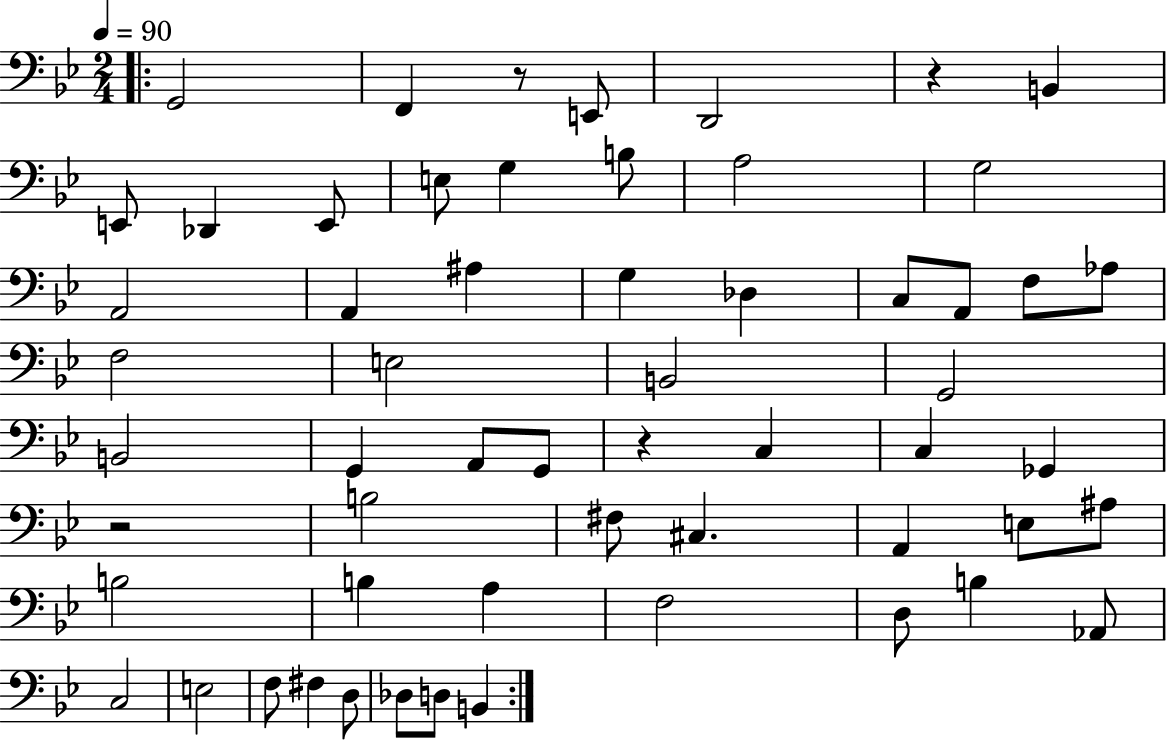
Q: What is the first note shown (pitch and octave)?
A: G2